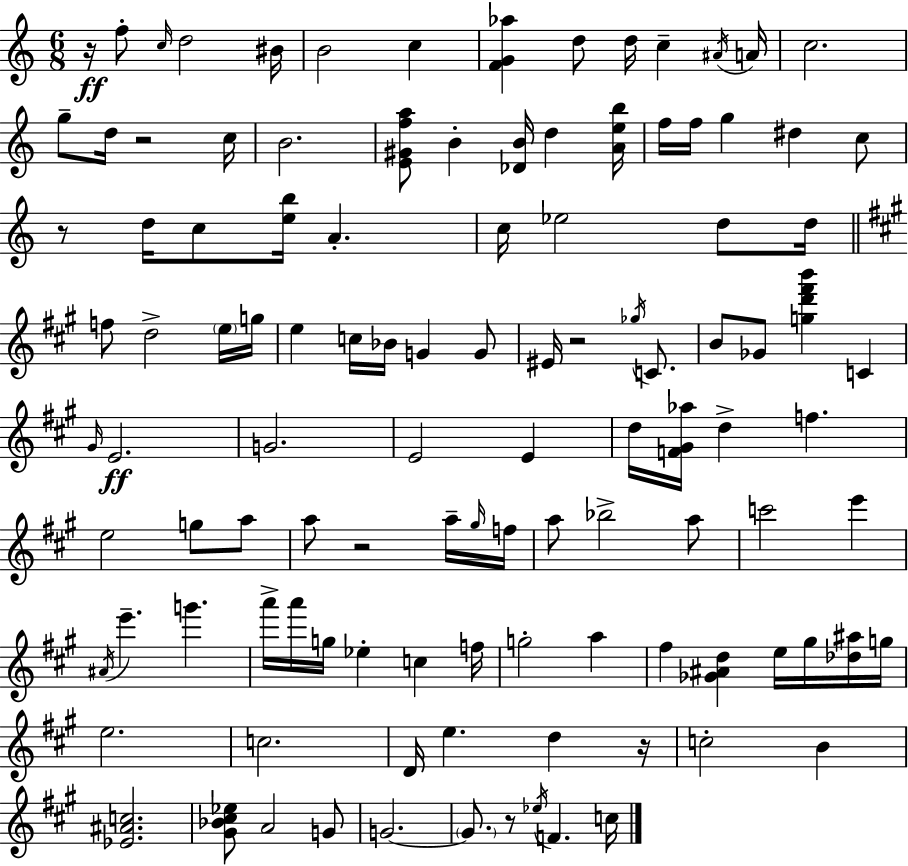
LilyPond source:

{
  \clef treble
  \numericTimeSignature
  \time 6/8
  \key a \minor
  r16\ff f''8-. \grace { c''16 } d''2 bis'16 | b'2 c''4 | <f' g' aes''>4 d''8 d''16 c''4-- \acciaccatura { ais'16 } a'16 | c''2. | \break g''8-- d''16 r2 c''16 | b'2. | <e' gis' f'' a''>8 b'4-. <des' b'>16 d''4 <a' e'' b''>16 | f''16 f''16 g''4 dis''4 c''8 | \break r8 d''16 c''8 <e'' b''>16 a'4.-. | c''16 ees''2 d''8 d''16 | \bar "||" \break \key a \major f''8 d''2-> \parenthesize e''16 g''16 | e''4 c''16 bes'16 g'4 g'8 | eis'16 r2 \acciaccatura { ges''16 } c'8. | b'8 ges'8 <g'' d''' fis''' b'''>4 c'4 | \break \grace { gis'16 } e'2.\ff | g'2. | e'2 e'4 | d''16 <f' gis' aes''>16 d''4-> f''4. | \break e''2 g''8 a''8 | a''8 r2 a''16-- \grace { gis''16 } f''16 | a''8 bes''2-> a''8 | c'''2 e'''4 | \break \acciaccatura { ais'16 } e'''4.-- g'''4. | a'''16-> a'''16 g''16 ees''4-. c''4 f''16 | g''2-. a''4 | fis''4 <ges' ais' d''>4 e''16 gis''16 <des'' ais''>16 g''16 | \break e''2. | c''2. | d'16 e''4. d''4 r16 | c''2-. b'4 | \break <ees' ais' c''>2. | <gis' bes' cis'' ees''>8 a'2 g'8 | g'2.~ | \parenthesize g'8. r8 \acciaccatura { ees''16 } f'4. c''16 | \break \bar "|."
}